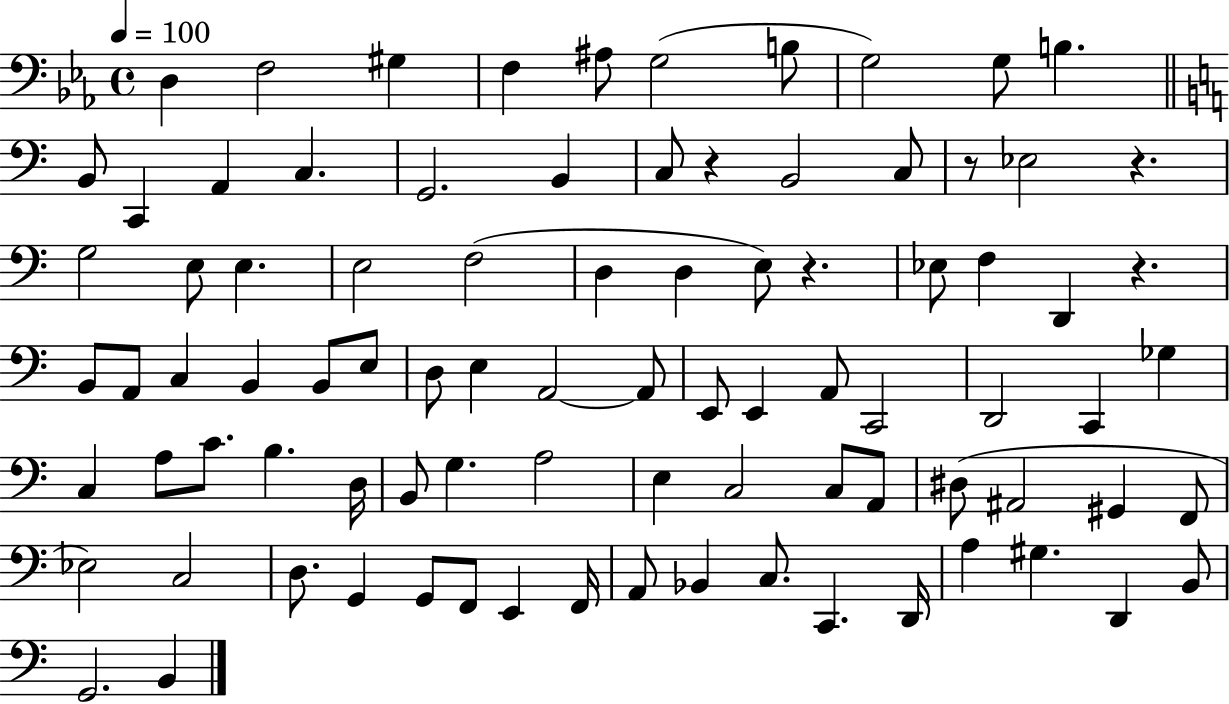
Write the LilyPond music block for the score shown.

{
  \clef bass
  \time 4/4
  \defaultTimeSignature
  \key ees \major
  \tempo 4 = 100
  d4 f2 gis4 | f4 ais8 g2( b8 | g2) g8 b4. | \bar "||" \break \key c \major b,8 c,4 a,4 c4. | g,2. b,4 | c8 r4 b,2 c8 | r8 ees2 r4. | \break g2 e8 e4. | e2 f2( | d4 d4 e8) r4. | ees8 f4 d,4 r4. | \break b,8 a,8 c4 b,4 b,8 e8 | d8 e4 a,2~ a,8 | e,8 e,4 a,8 c,2 | d,2 c,4 ges4 | \break c4 a8 c'8. b4. d16 | b,8 g4. a2 | e4 c2 c8 a,8 | dis8( ais,2 gis,4 f,8 | \break ees2) c2 | d8. g,4 g,8 f,8 e,4 f,16 | a,8 bes,4 c8. c,4. d,16 | a4 gis4. d,4 b,8 | \break g,2. b,4 | \bar "|."
}